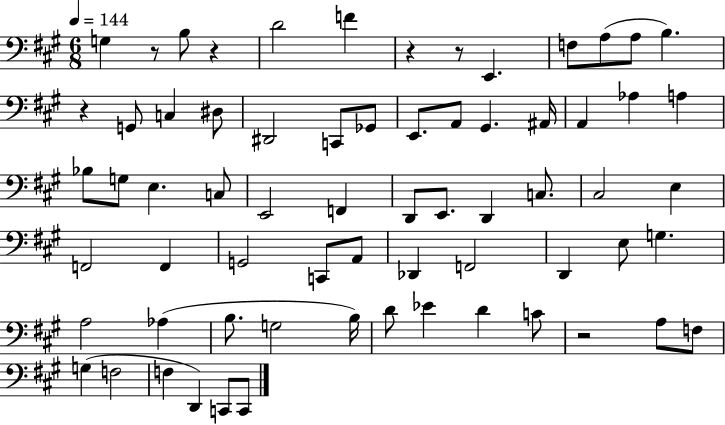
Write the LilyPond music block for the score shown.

{
  \clef bass
  \numericTimeSignature
  \time 6/8
  \key a \major
  \tempo 4 = 144
  g4 r8 b8 r4 | d'2 f'4 | r4 r8 e,4. | f8 a8( a8 b4.) | \break r4 g,8 c4 dis8 | dis,2 c,8 ges,8 | e,8. a,8 gis,4. ais,16 | a,4 aes4 a4 | \break bes8 g8 e4. c8 | e,2 f,4 | d,8 e,8. d,4 c8. | cis2 e4 | \break f,2 f,4 | g,2 c,8 a,8 | des,4 f,2 | d,4 e8 g4. | \break a2 aes4( | b8. g2 b16) | d'8 ees'4 d'4 c'8 | r2 a8 f8 | \break g4( f2 | f4 d,4) c,8 c,8 | \bar "|."
}